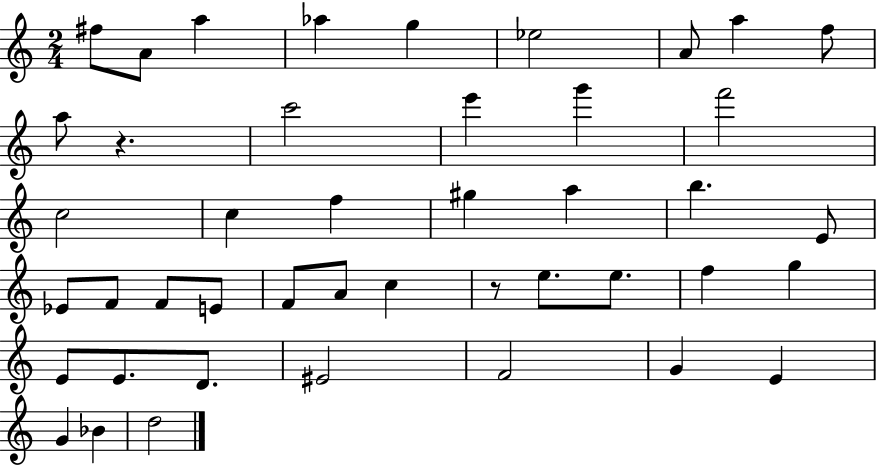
X:1
T:
M:2/4
L:1/8
K:C
^f A a2 | _a2 g2 | _e4 | A a2 f |
a z3 | c'4 | e'2 g'2 | f'4 |
c4 | c2 f2 | ^g2 a2 | b3 E |
_E F F =E | F A c2 | z e3/2 e3/2 | f2 g2 |
E E3/2 D3/2 | ^E4 | F4 | G2 E2 |
G2 _B2 | d4 |]